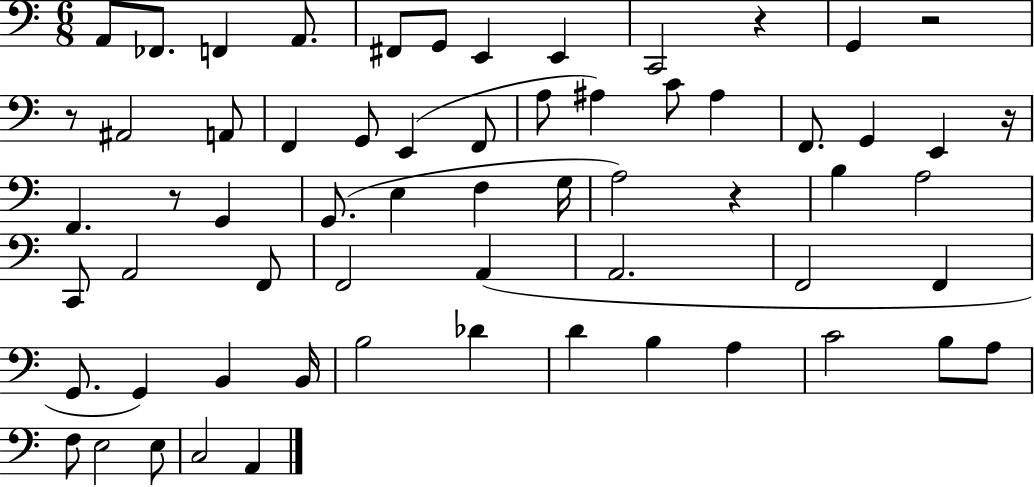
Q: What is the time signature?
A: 6/8